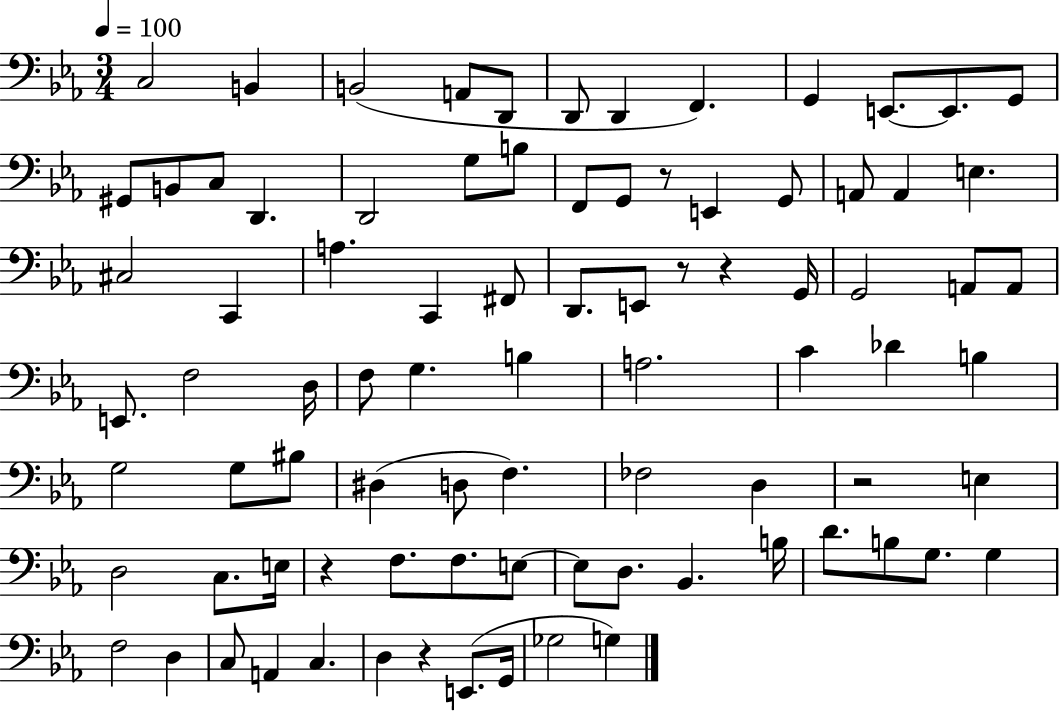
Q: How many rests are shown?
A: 6